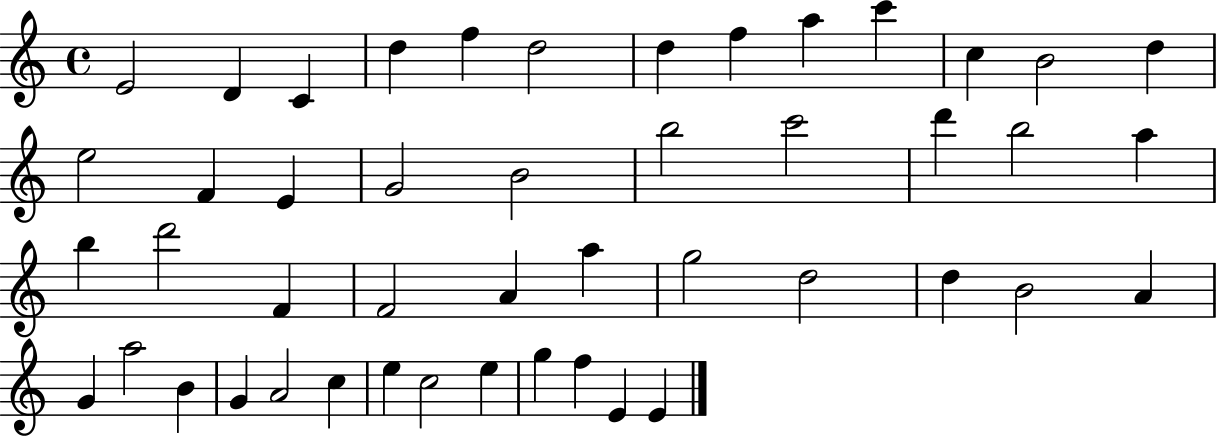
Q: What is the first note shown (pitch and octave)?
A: E4